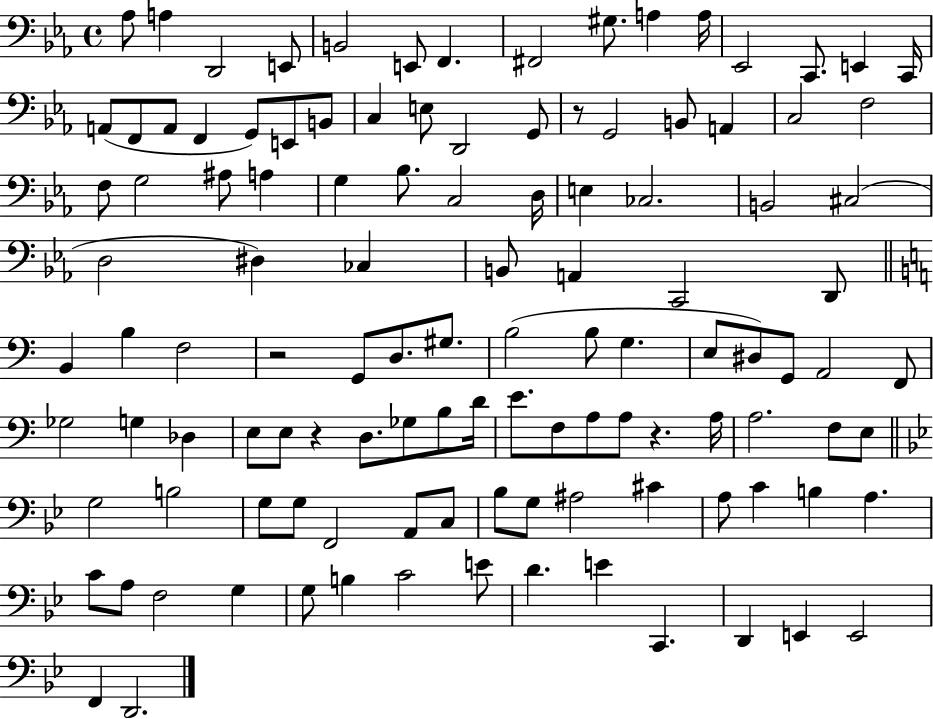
X:1
T:
M:C
L:1/8
K:Eb clef=bass
A, =A,2 D,,4 =E,, | =B,,4 =E,, F,,3 | ^F,,4 ^G,3/2 =A,2 =A,/2 | E,,4 C,,3/2 =E,,2 C,,/2 |
(=A,, F,, =A,, F,,2 G,,) =E,, =B,, | C,2 =E, D,,4 G,, | z G,,4 =B,, =A,,2 | C,4 F,4 |
F, G,4 ^A, =A,2 | G,2 B,3/2 C,4 D,/2 | =E,2 _C,6 | =B,,4 (^C,4 |
D,4 ^D,2) _C,2 | =B,, =A,,2 C,,4 D,, ||
K:C clef=bass
B,,2 B,2 F,4 | z4 G,, D,3/2 ^G,3/2 | (B,4 B, G,3 | E, ^D,) G,, A,,4 F,, |
_G,4 =G,2 _D,2 | E, E, z2 D,3/2 _G, B, D/2 | E3/2 F, A, A, z3 A,/2 | A,6 F, E, ||
K:Gm clef=bass
G,4 =B,4 | G, G, F,,4 A,, C, | B, G, ^A,4 ^C2 | A, C2 =B,2 A,3 |
C A, F,4 G,2 | G, =B,2 C4 =E | D3 =E2 C,,3 | D,,2 =E,,2 =E,,4 |
F,,2 D,,6 |]